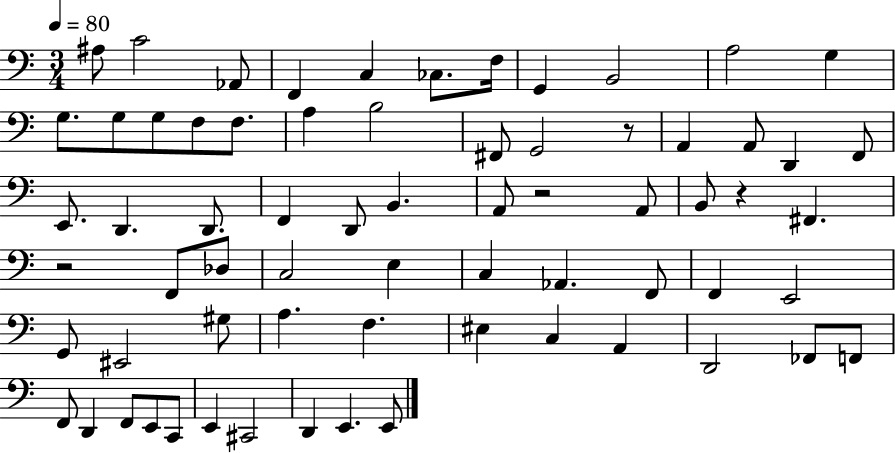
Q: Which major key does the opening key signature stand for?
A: C major